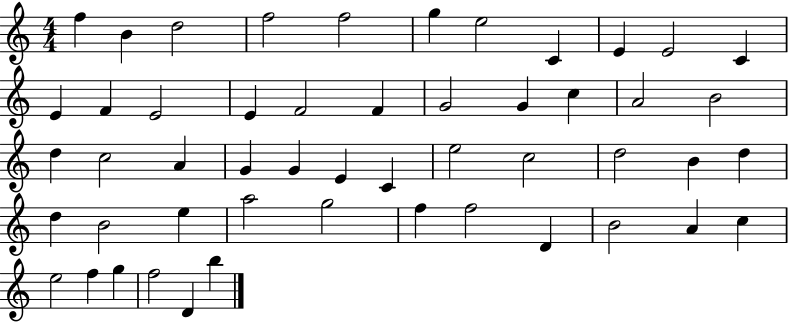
{
  \clef treble
  \numericTimeSignature
  \time 4/4
  \key c \major
  f''4 b'4 d''2 | f''2 f''2 | g''4 e''2 c'4 | e'4 e'2 c'4 | \break e'4 f'4 e'2 | e'4 f'2 f'4 | g'2 g'4 c''4 | a'2 b'2 | \break d''4 c''2 a'4 | g'4 g'4 e'4 c'4 | e''2 c''2 | d''2 b'4 d''4 | \break d''4 b'2 e''4 | a''2 g''2 | f''4 f''2 d'4 | b'2 a'4 c''4 | \break e''2 f''4 g''4 | f''2 d'4 b''4 | \bar "|."
}